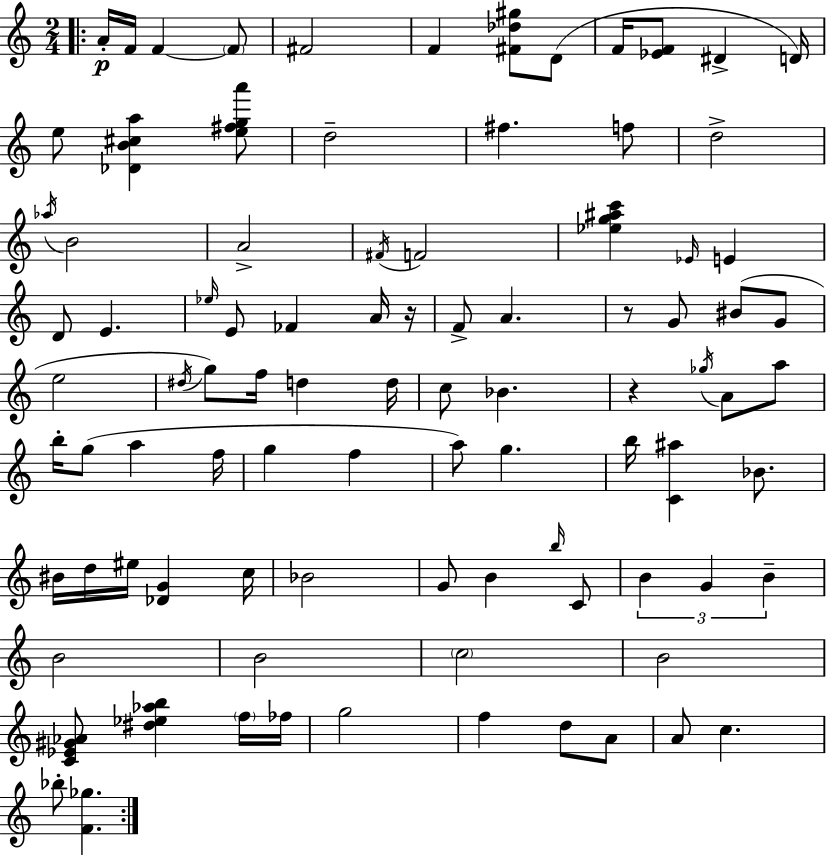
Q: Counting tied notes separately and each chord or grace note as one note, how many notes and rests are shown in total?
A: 92